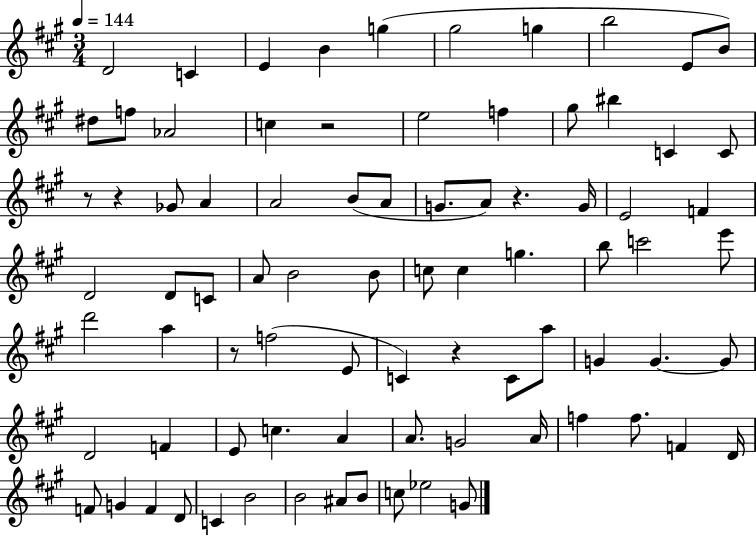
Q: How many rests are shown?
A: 6